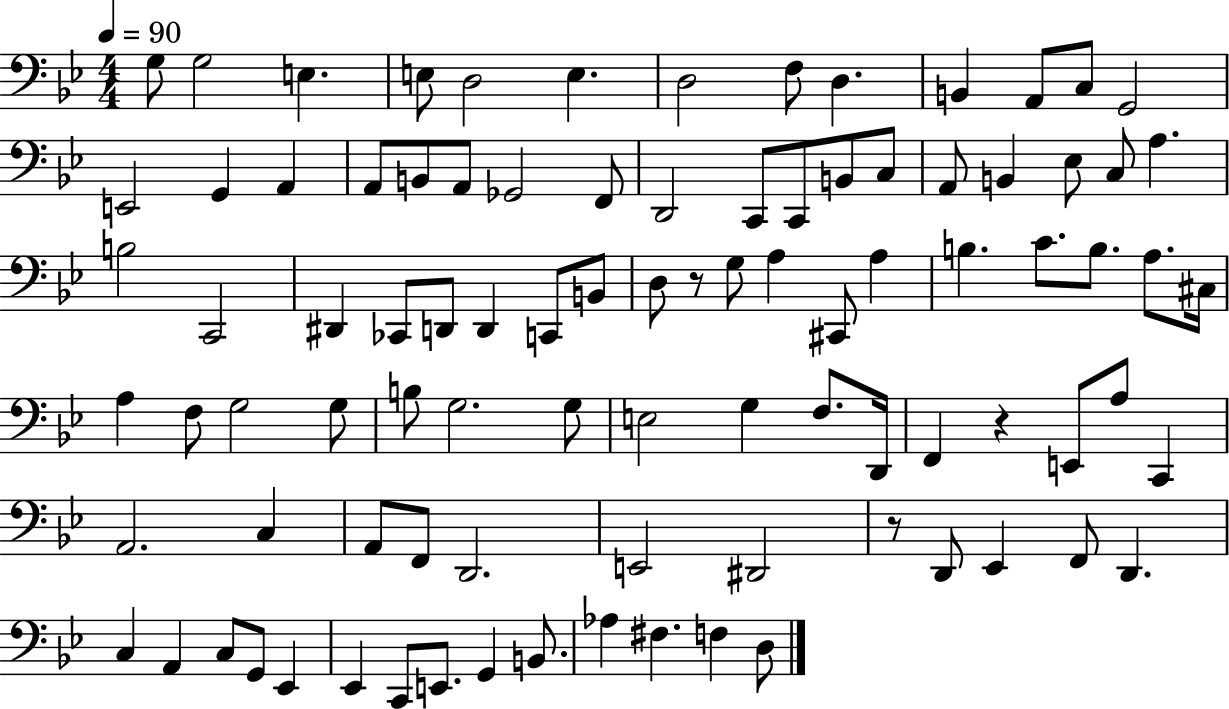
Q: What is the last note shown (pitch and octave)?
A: D3